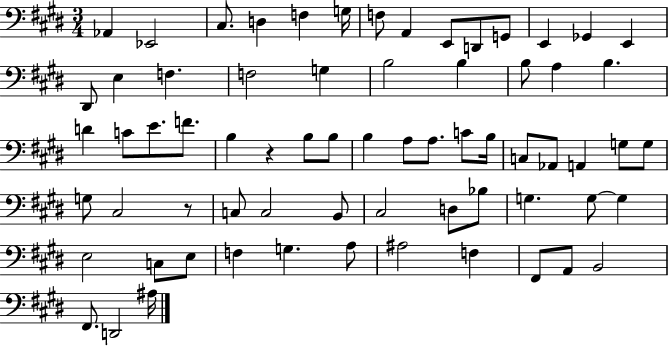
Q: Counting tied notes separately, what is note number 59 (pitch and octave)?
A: A#3